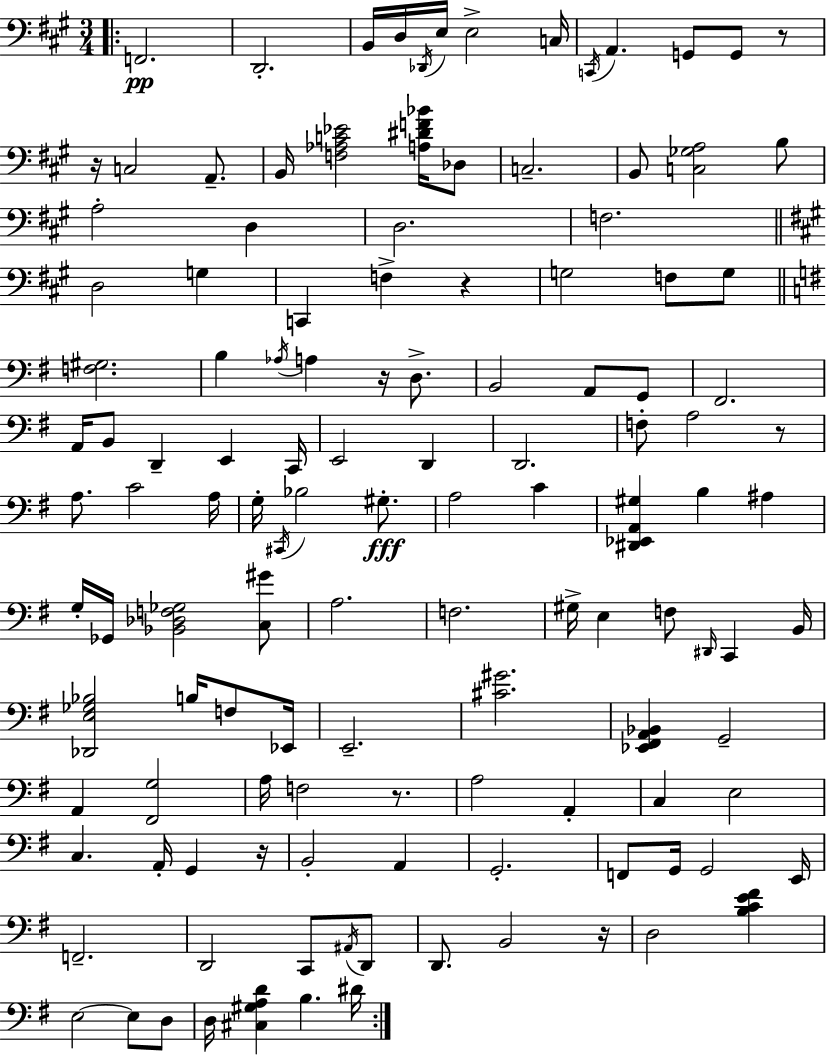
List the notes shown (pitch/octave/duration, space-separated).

F2/h. D2/h. B2/s D3/s {Db2/s} E3/s E3/h C3/s {C2/s} A2/q. G2/e G2/e R/e R/s C3/h A2/e. B2/s [F3,Ab3,C4,Eb4]/h [A3,D#4,F4,Bb4]/s Db3/e C3/h. B2/e [C3,Gb3,A3]/h B3/e A3/h D3/q D3/h. F3/h. D3/h G3/q C2/q F3/q R/q G3/h F3/e G3/e [F3,G#3]/h. B3/q {Ab3/s} A3/q R/s D3/e. B2/h A2/e G2/e F#2/h. A2/s B2/e D2/q E2/q C2/s E2/h D2/q D2/h. F3/e A3/h R/e A3/e. C4/h A3/s G3/s {C#2/s} Bb3/h G#3/e. A3/h C4/q [D#2,Eb2,A2,G#3]/q B3/q A#3/q G3/s Gb2/s [Bb2,Db3,F3,Gb3]/h [C3,G#4]/e A3/h. F3/h. G#3/s E3/q F3/e {D#2/s} C2/q B2/s [Db2,E3,Gb3,Bb3]/h B3/s F3/e Eb2/s E2/h. [C#4,G#4]/h. [Eb2,F#2,A2,Bb2]/q G2/h A2/q [F#2,G3]/h A3/s F3/h R/e. A3/h A2/q C3/q E3/h C3/q. A2/s G2/q R/s B2/h A2/q G2/h. F2/e G2/s G2/h E2/s F2/h. D2/h C2/e {A#2/s} D2/e D2/e. B2/h R/s D3/h [B3,C4,E4,F#4]/q E3/h E3/e D3/e D3/s [C#3,G#3,A3,D4]/q B3/q. D#4/s